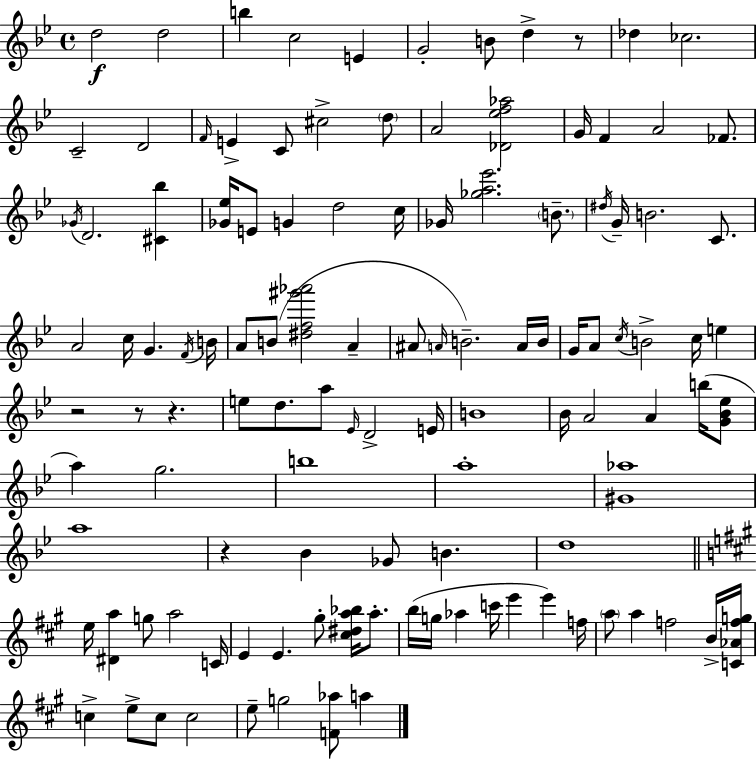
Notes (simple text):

D5/h D5/h B5/q C5/h E4/q G4/h B4/e D5/q R/e Db5/q Cb5/h. C4/h D4/h {F4/s} E4/q C4/e C#5/h D5/e A4/h [Db4,Eb5,F5,Ab5]/h G4/s F4/q A4/h Fb4/e. {Gb4/s} D4/h. [C#4,Bb5]/q [Gb4,Eb5]/s E4/e G4/q D5/h C5/s Gb4/s [Gb5,A5,Eb6]/h. B4/e. {D#5/s} G4/s B4/h. C4/e. A4/h C5/s G4/q. {F4/s} B4/s A4/e B4/e [D#5,F5,G#6,Ab6]/h A4/q A#4/e {A4/s} B4/h. A4/s B4/s G4/s A4/e {C5/s} B4/h C5/s E5/q R/h R/e R/q. E5/e D5/e. A5/e {Eb4/s} D4/h E4/s B4/w Bb4/s A4/h A4/q B5/s [G4,Bb4,Eb5]/e A5/q G5/h. B5/w A5/w [G#4,Ab5]/w A5/w R/q Bb4/q Gb4/e B4/q. D5/w E5/s [D#4,A5]/q G5/e A5/h C4/s E4/q E4/q. G#5/e [C#5,D#5,A5,Bb5]/s A5/e. B5/s G5/s Ab5/q C6/s E6/q E6/q F5/s A5/e A5/q F5/h B4/s [C4,Ab4,F5,G5]/s C5/q E5/e C5/e C5/h E5/e G5/h [F4,Ab5]/e A5/q